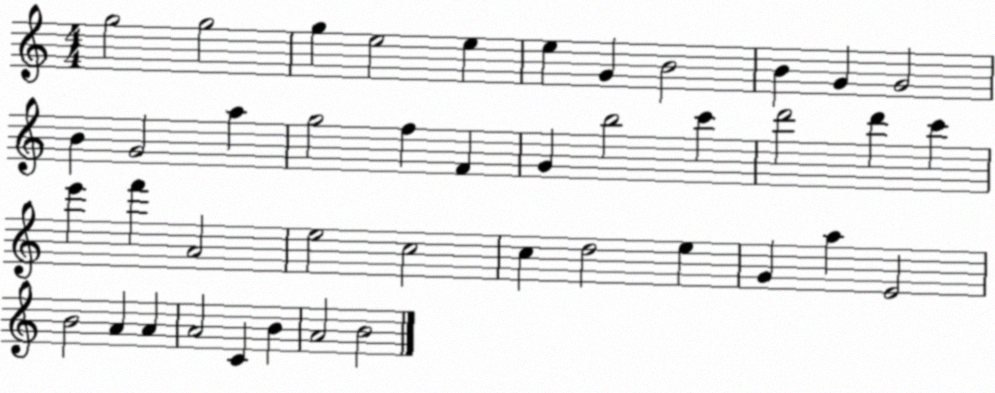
X:1
T:
M:4/4
L:1/8
K:C
g4 g4 | g2 e4 e2 | e2 G2 B4 | B2 G2 G4 |
B2 G4 a2 | g4 f2 F2 | G2 b4 c'2 | d'4 d'2 c'2 |
e'2 f'2 A4 | e4 c4 | c2 d4 e2 | G2 a2 E4 |
B4 A2 A2 | A4 C2 B2 | A4 B4 |]